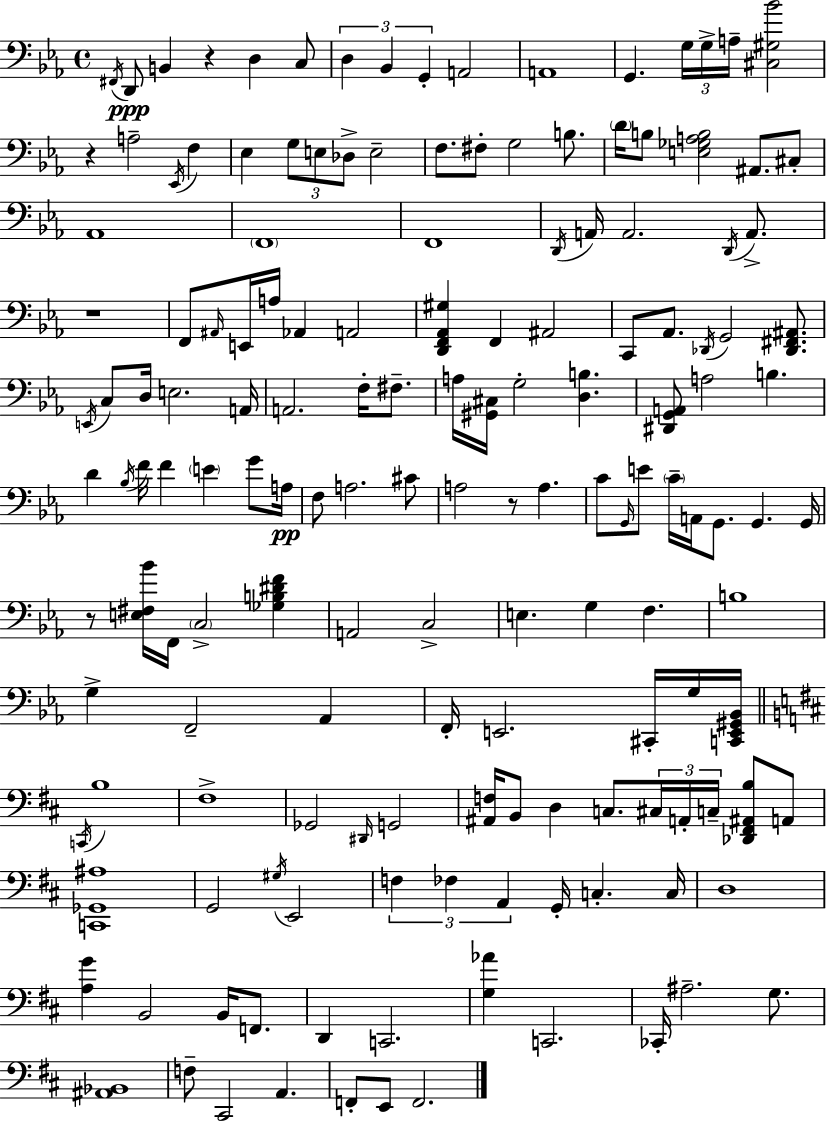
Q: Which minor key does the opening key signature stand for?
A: C minor